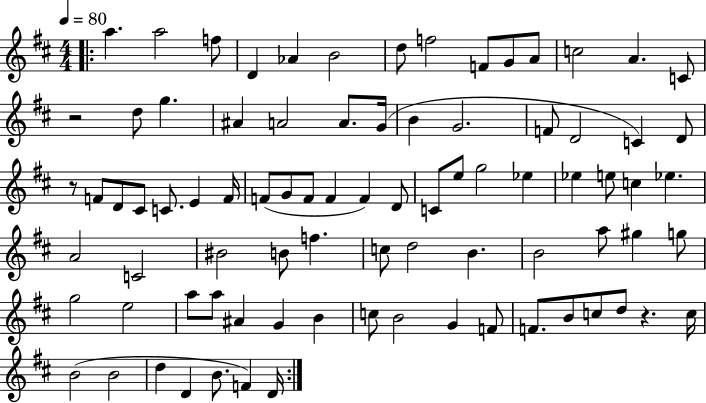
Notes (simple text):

A5/q. A5/h F5/e D4/q Ab4/q B4/h D5/e F5/h F4/e G4/e A4/e C5/h A4/q. C4/e R/h D5/e G5/q. A#4/q A4/h A4/e. G4/s B4/q G4/h. F4/e D4/h C4/q D4/e R/e F4/e D4/e C#4/e C4/e. E4/q F4/s F4/e G4/e F4/e F4/q F4/q D4/e C4/e E5/e G5/h Eb5/q Eb5/q E5/e C5/q Eb5/q. A4/h C4/h B#4/h B4/e F5/q. C5/e D5/h B4/q. B4/h A5/e G#5/q G5/e G5/h E5/h A5/e A5/e A#4/q G4/q B4/q C5/e B4/h G4/q F4/e F4/e. B4/e C5/e D5/e R/q. C5/s B4/h B4/h D5/q D4/q B4/e. F4/q D4/s